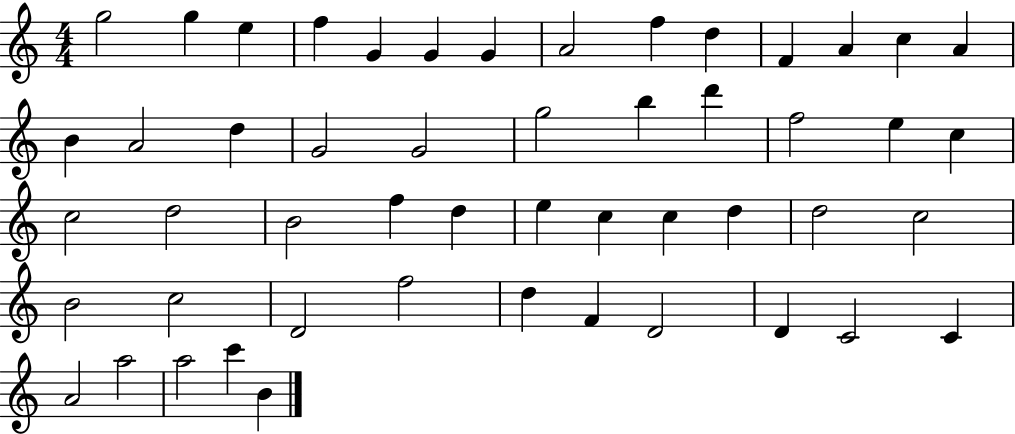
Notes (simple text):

G5/h G5/q E5/q F5/q G4/q G4/q G4/q A4/h F5/q D5/q F4/q A4/q C5/q A4/q B4/q A4/h D5/q G4/h G4/h G5/h B5/q D6/q F5/h E5/q C5/q C5/h D5/h B4/h F5/q D5/q E5/q C5/q C5/q D5/q D5/h C5/h B4/h C5/h D4/h F5/h D5/q F4/q D4/h D4/q C4/h C4/q A4/h A5/h A5/h C6/q B4/q